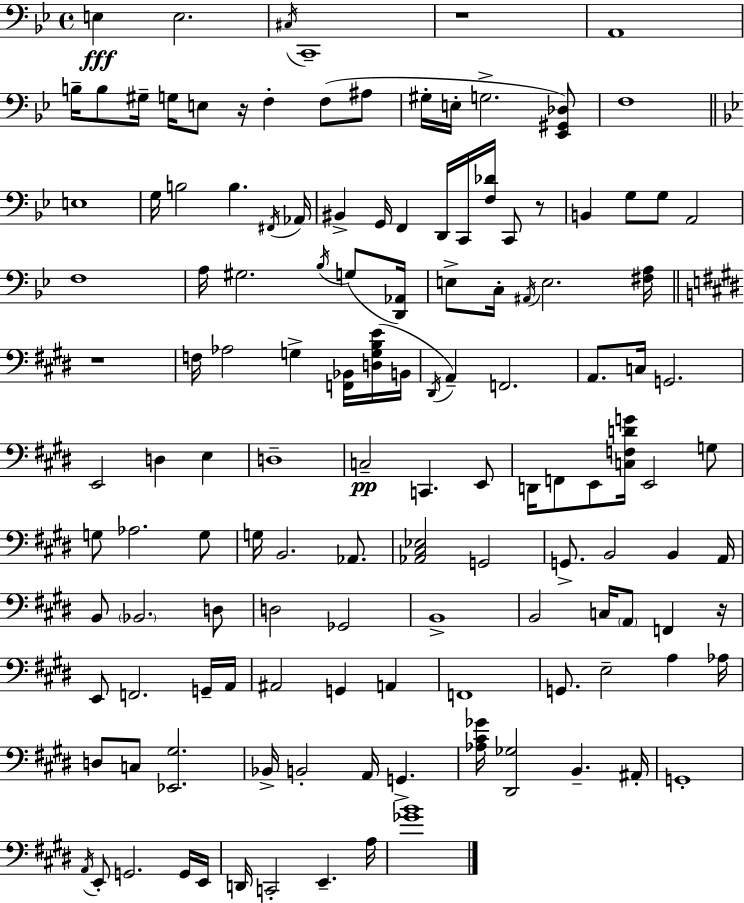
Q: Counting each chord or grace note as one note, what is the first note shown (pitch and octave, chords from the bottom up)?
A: E3